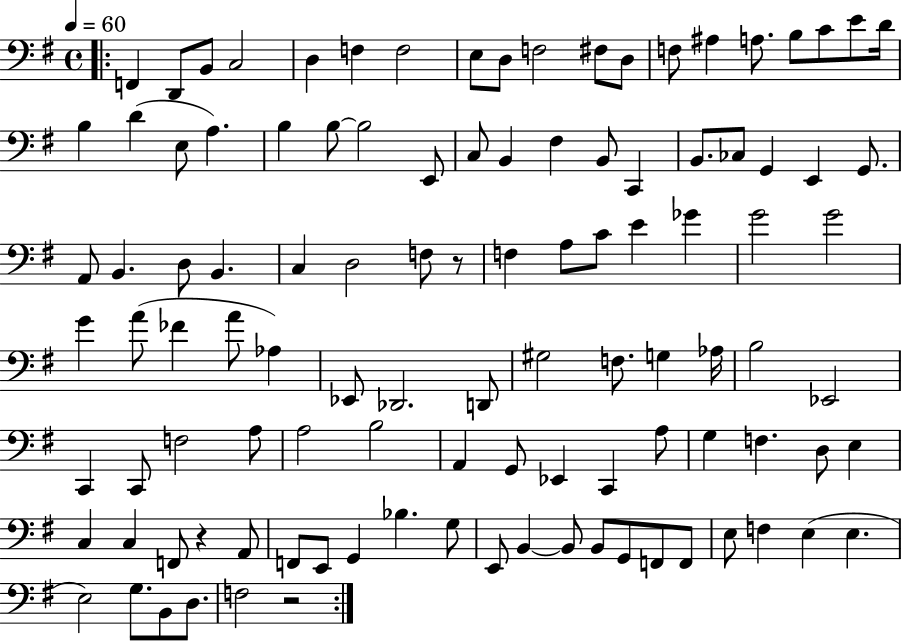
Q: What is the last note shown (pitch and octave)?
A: F3